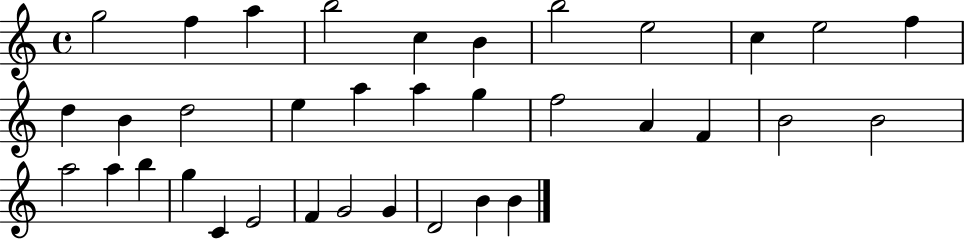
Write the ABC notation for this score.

X:1
T:
M:C
L:1/8
K:C
g4 f2 a2 | b4 c2 B2 | b4 e4 | c2 e4 f2 |
d2 B2 d4 | e2 a2 a2 g2 | f4 A2 F2 | B4 B4 |
a4 a2 b2 | g2 C2 E4 | F2 G4 G2 | D4 B2 B2 |]